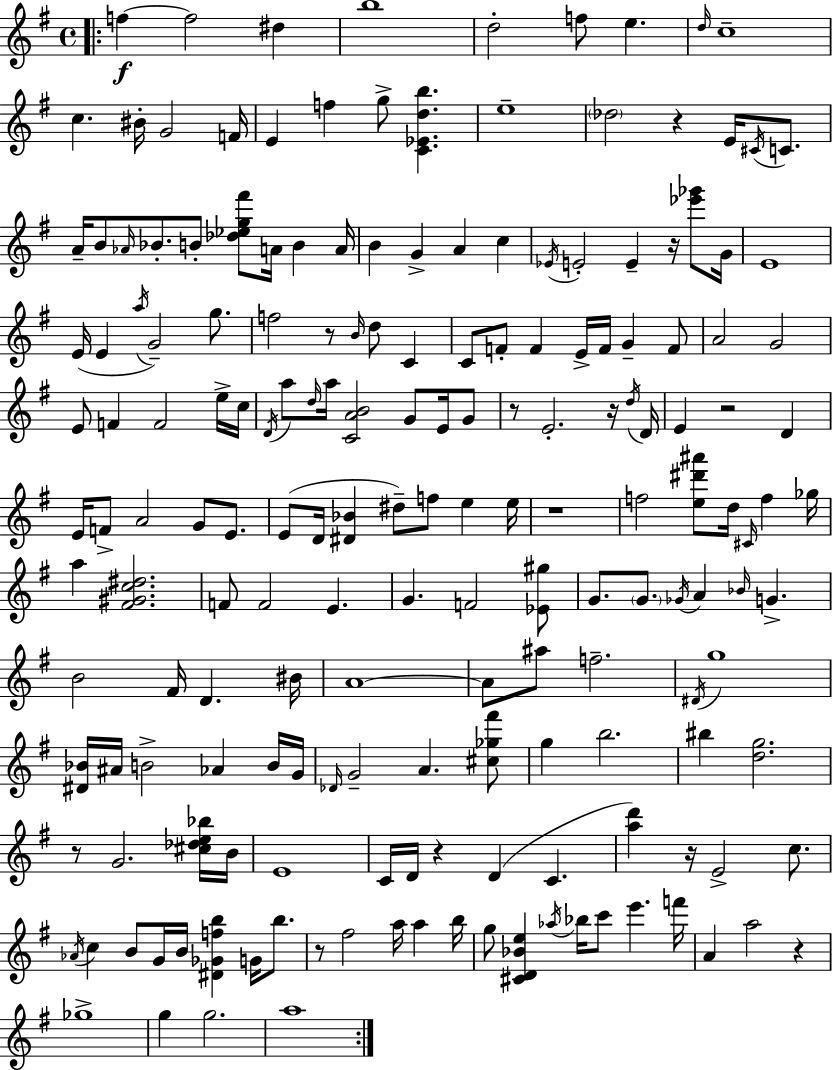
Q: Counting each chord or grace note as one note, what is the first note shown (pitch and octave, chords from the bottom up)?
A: F5